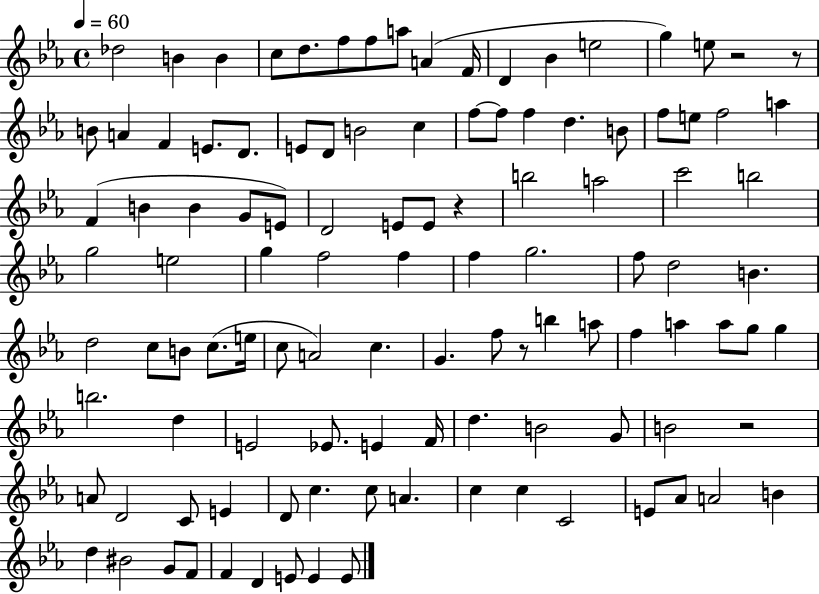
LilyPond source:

{
  \clef treble
  \time 4/4
  \defaultTimeSignature
  \key ees \major
  \tempo 4 = 60
  des''2 b'4 b'4 | c''8 d''8. f''8 f''8 a''8 a'4( f'16 | d'4 bes'4 e''2 | g''4) e''8 r2 r8 | \break b'8 a'4 f'4 e'8. d'8. | e'8 d'8 b'2 c''4 | f''8~ f''8 f''4 d''4. b'8 | f''8 e''8 f''2 a''4 | \break f'4( b'4 b'4 g'8 e'8) | d'2 e'8 e'8 r4 | b''2 a''2 | c'''2 b''2 | \break g''2 e''2 | g''4 f''2 f''4 | f''4 g''2. | f''8 d''2 b'4. | \break d''2 c''8 b'8 c''8.( e''16 | c''8 a'2) c''4. | g'4. f''8 r8 b''4 a''8 | f''4 a''4 a''8 g''8 g''4 | \break b''2. d''4 | e'2 ees'8. e'4 f'16 | d''4. b'2 g'8 | b'2 r2 | \break a'8 d'2 c'8 e'4 | d'8 c''4. c''8 a'4. | c''4 c''4 c'2 | e'8 aes'8 a'2 b'4 | \break d''4 bis'2 g'8 f'8 | f'4 d'4 e'8 e'4 e'8 | \bar "|."
}